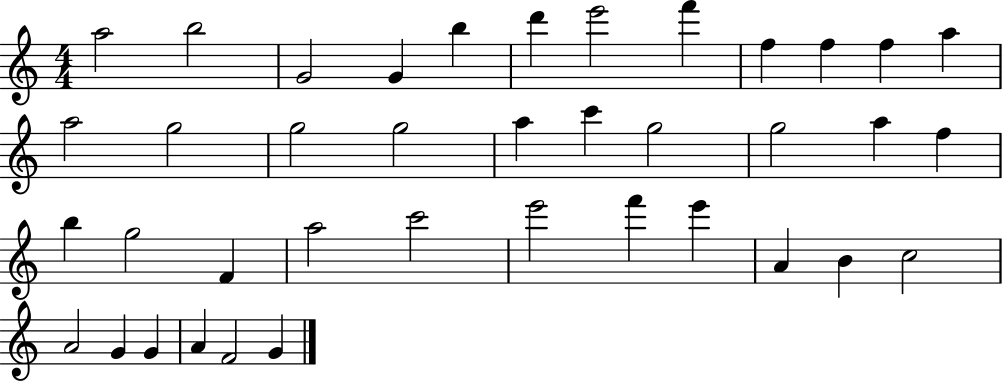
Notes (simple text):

A5/h B5/h G4/h G4/q B5/q D6/q E6/h F6/q F5/q F5/q F5/q A5/q A5/h G5/h G5/h G5/h A5/q C6/q G5/h G5/h A5/q F5/q B5/q G5/h F4/q A5/h C6/h E6/h F6/q E6/q A4/q B4/q C5/h A4/h G4/q G4/q A4/q F4/h G4/q